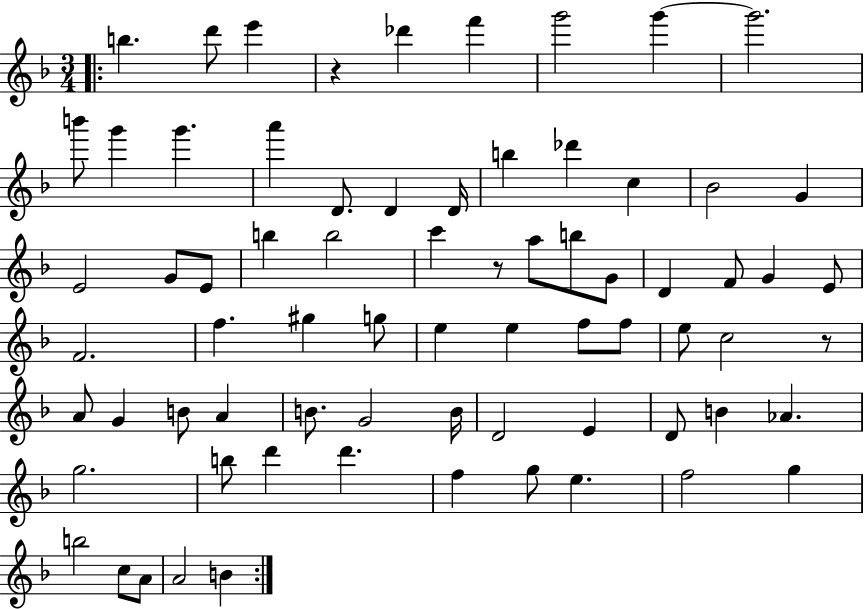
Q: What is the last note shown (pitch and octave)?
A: B4